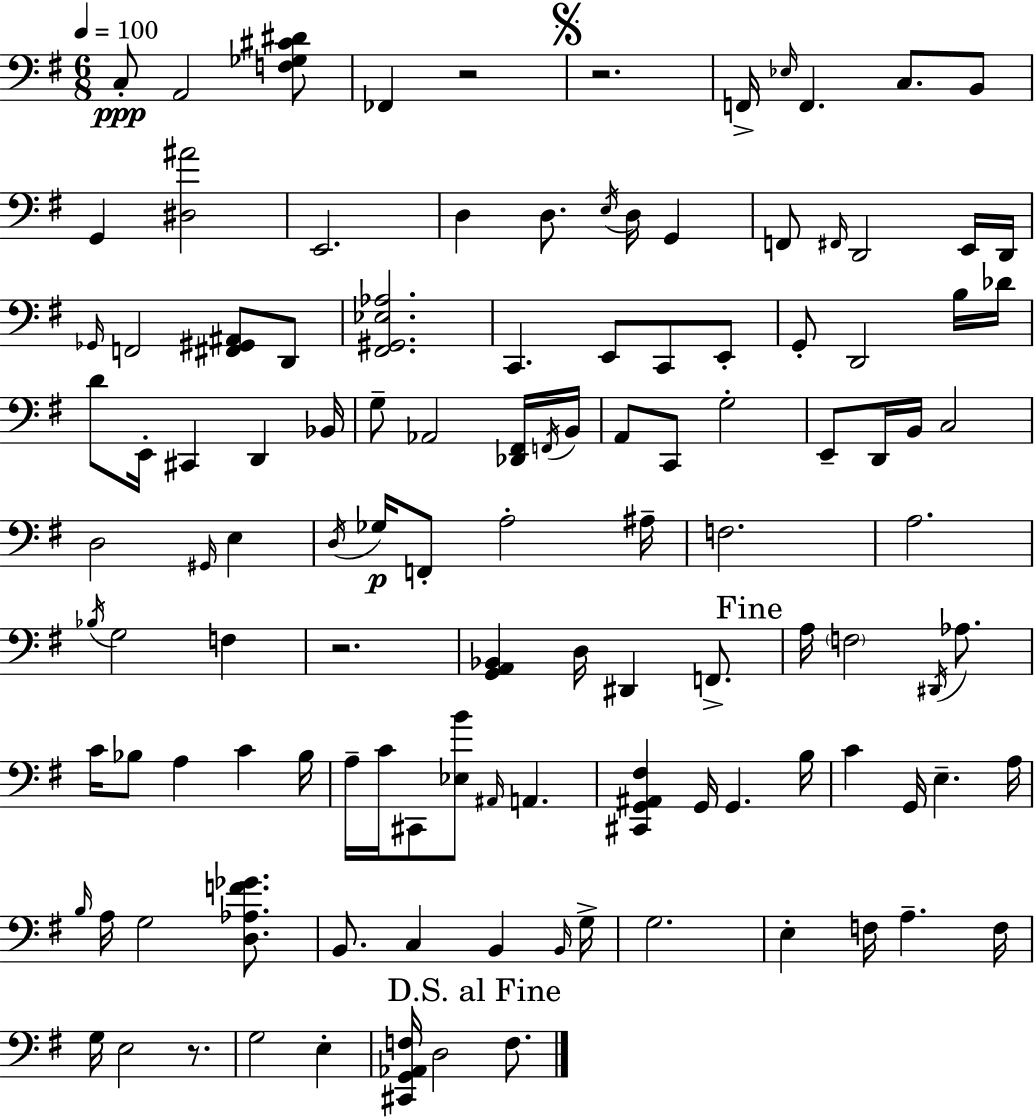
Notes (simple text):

C3/e A2/h [F3,Gb3,C#4,D#4]/e Fb2/q R/h R/h. F2/s {Eb3/s} F2/q. C3/e. B2/e G2/q [D#3,A#4]/h E2/h. D3/q D3/e. {E3/s} D3/s G2/q F2/e {F#2/s} D2/h E2/s D2/s {Gb2/s} F2/h [F#2,G#2,A#2]/e D2/e [F#2,G#2,Eb3,Ab3]/h. C2/q. E2/e C2/e E2/e G2/e D2/h B3/s Db4/s D4/e E2/s C#2/q D2/q Bb2/s G3/e Ab2/h [Db2,F#2]/s {F2/s} B2/s A2/e C2/e G3/h E2/e D2/s B2/s C3/h D3/h {G#2/s} E3/q {D3/s} Gb3/s F2/e A3/h A#3/s F3/h. A3/h. {Bb3/s} G3/h F3/q R/h. [G2,A2,Bb2]/q D3/s D#2/q F2/e. A3/s F3/h {D#2/s} Ab3/e. C4/s Bb3/e A3/q C4/q Bb3/s A3/s C4/s C#2/e [Eb3,B4]/e {A#2/s} A2/q. [C#2,G2,A#2,F#3]/q G2/s G2/q. B3/s C4/q G2/s E3/q. A3/s {B3/s} A3/s G3/h [D3,Ab3,F4,Gb4]/e. B2/e. C3/q B2/q {B2/s} G3/s G3/h. E3/q F3/s A3/q. F3/s G3/s E3/h R/e. G3/h E3/q [C#2,G2,Ab2,F3]/s D3/h F3/e.